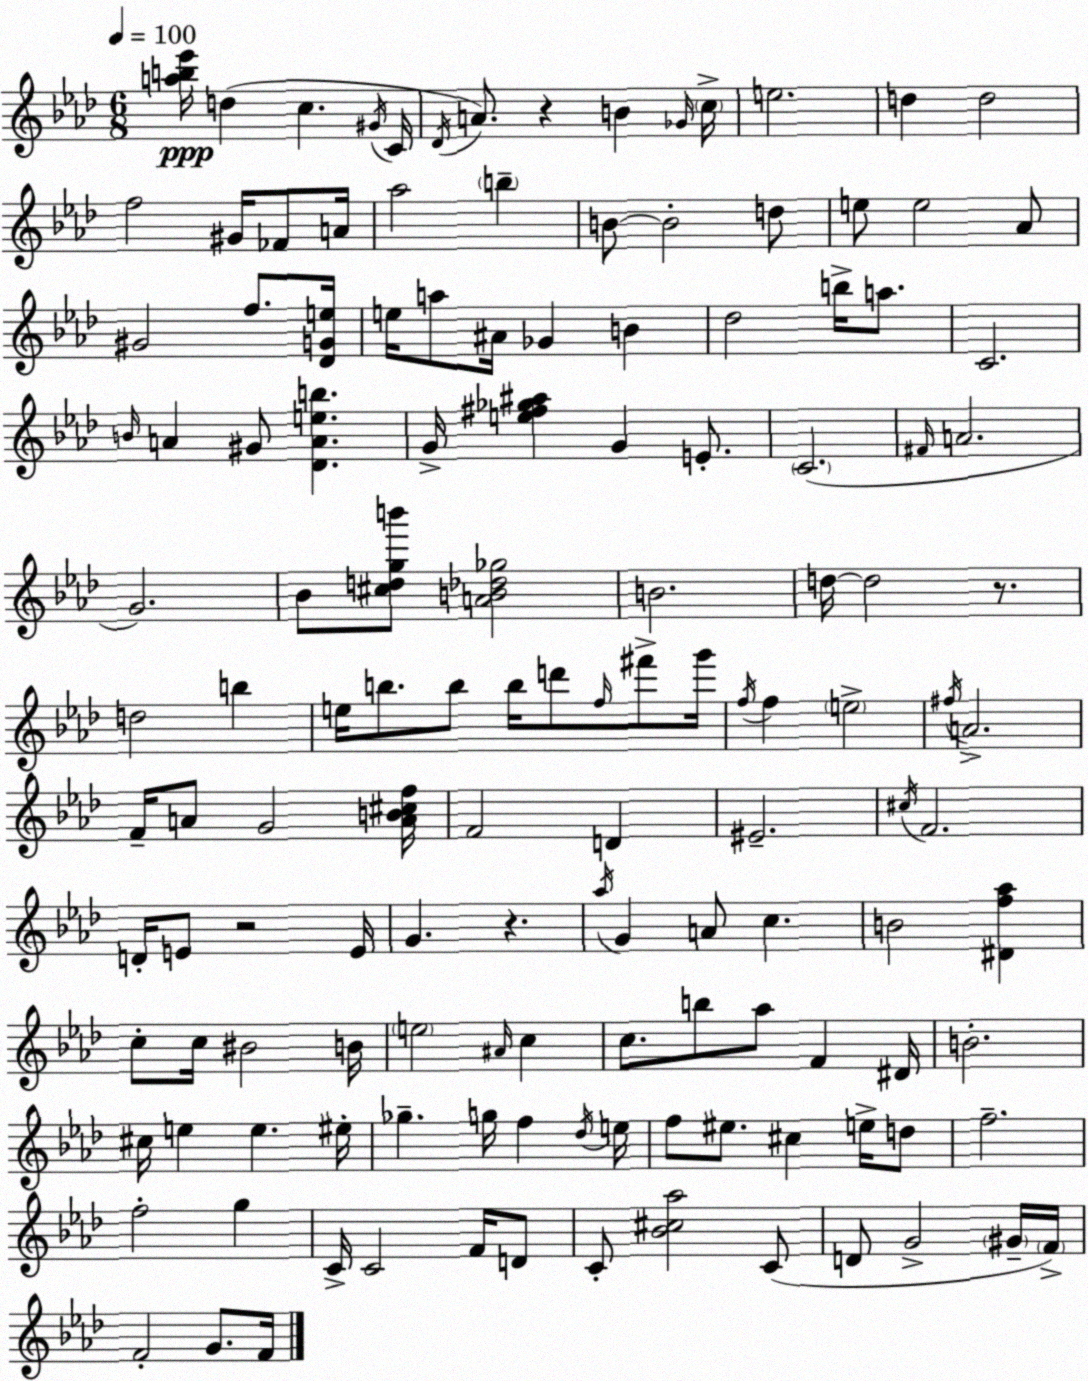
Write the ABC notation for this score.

X:1
T:
M:6/8
L:1/8
Q:1/4=100
K:Ab
!ppp![=a=be']/2 (=d2 c3 {/^G/2} C/2 | {/D/2} =A3/2) z2 =B2 {_G/2} !accent!c/2 | =e6 | =d2 =d4 |
f4 ^G/2 _F =A/2 | a4 !tenuto!=b2 | =B- .=B4 =d | =e =e4 A |
^G4 f3/2 [D=G=e]/2 | =e/2 =a ^A/2 _G2 =B2 | d4 !accent!=b/2 =a3/2 | C6 |
{=B/2} =A2 ^G [D=A=e=b]3 | !accent!G/2 [=e^f_g^a]2 =G2 .=E3/2 | (C6 | {^F/2} =A6 |
G6) | B [^c=dg=b'] [=A=B_d_g]4 | =B6 | =d/2- =d4 z3/2 |
=d4 =b2 | =e/2 =b3/2 =b =b/2 =d' {f/2} !accent!^f' g'/2 | {/f/2} f2 !accent!=e4 | {/^f/2} !accent!=A6 |
!tenuto!F/2 =A G4 [=A=B^cf]/2 | F4 =D2 | !tenuto!^E6 | {/^c/2} F6 |
.=D/2 =E z4 =E/2 | G3 z3 | {/a/2} G2 =A c3 | =B4 [^Dfa]2 |
.c c/2 ^B4 =B/2 | =e4 {^A/2} c2 | c3/2 =b a F2 ^D/2 | .=B6 |
^c/2 =e2 =e3 .^e/2 | !tenuto!_g3 =g/2 f2 {/d/2} =e/2 | f ^e3/2 ^c2 !accent!=e/2 =d | !tenuto!f6 |
.f4 g2 | !accent!C/2 C4 F/2 =D | .C [B^ca]4 (=C | =D !accent!G4 !tenuto!^G/2 !accent!F/2) |
.F4 G3/2 F/2 |]